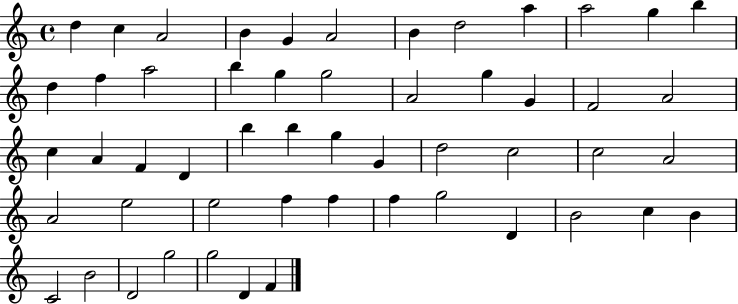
X:1
T:
M:C
L:1/8
K:C
d2 c2 A4 | B2 G2 A4 | B2 d4 a2 | a4 g2 b2 |
d2 f2 a4 | b2 g2 g4 | A4 g2 G2 | F4 A4 |
c2 A2 F2 D2 | b2 b2 g2 G2 | d4 c4 | c4 A4 |
A4 e4 | e4 f2 f2 | f2 g4 D2 | B4 c2 B2 |
C4 B4 | D4 g4 | g4 D2 F2 |]